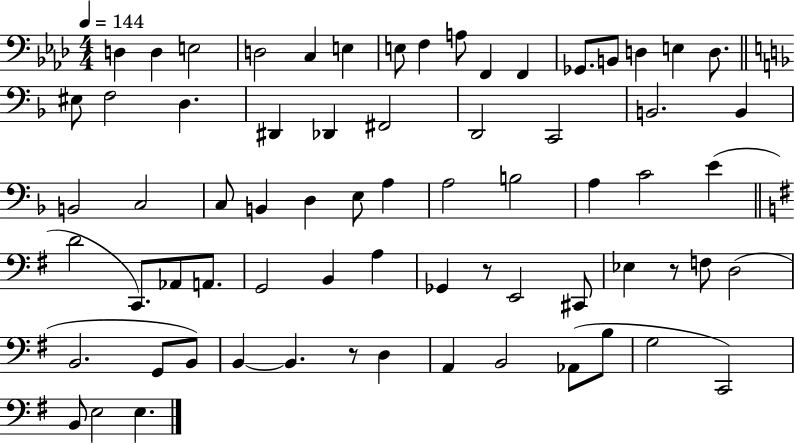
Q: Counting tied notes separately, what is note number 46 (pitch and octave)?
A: Gb2